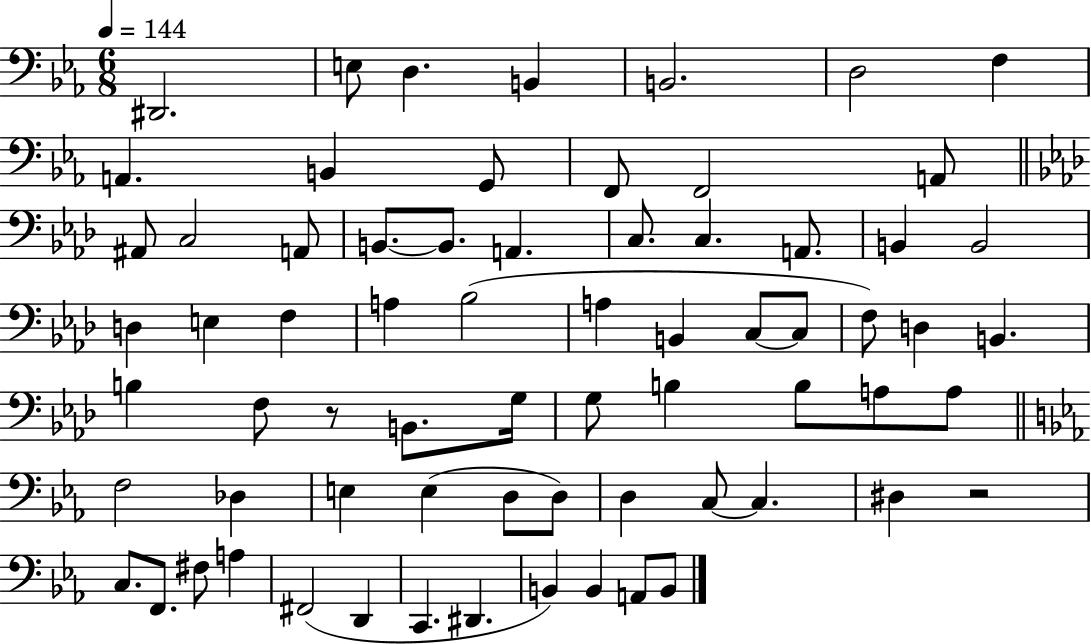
D#2/h. E3/e D3/q. B2/q B2/h. D3/h F3/q A2/q. B2/q G2/e F2/e F2/h A2/e A#2/e C3/h A2/e B2/e. B2/e. A2/q. C3/e. C3/q. A2/e. B2/q B2/h D3/q E3/q F3/q A3/q Bb3/h A3/q B2/q C3/e C3/e F3/e D3/q B2/q. B3/q F3/e R/e B2/e. G3/s G3/e B3/q B3/e A3/e A3/e F3/h Db3/q E3/q E3/q D3/e D3/e D3/q C3/e C3/q. D#3/q R/h C3/e. F2/e. F#3/e A3/q F#2/h D2/q C2/q. D#2/q. B2/q B2/q A2/e B2/e